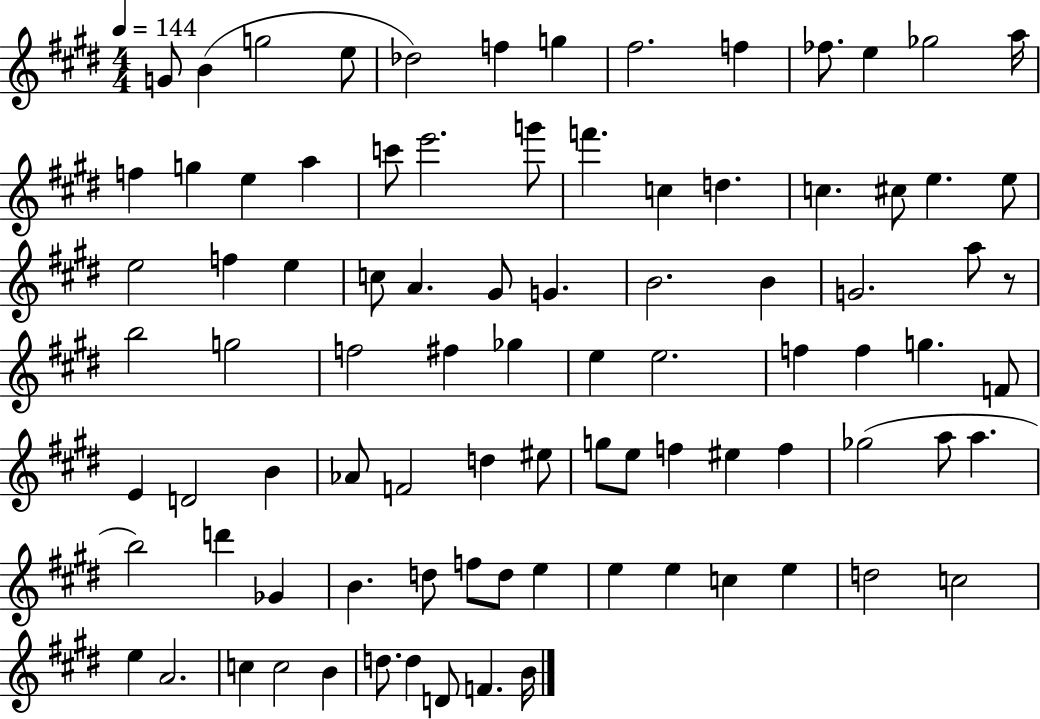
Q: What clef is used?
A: treble